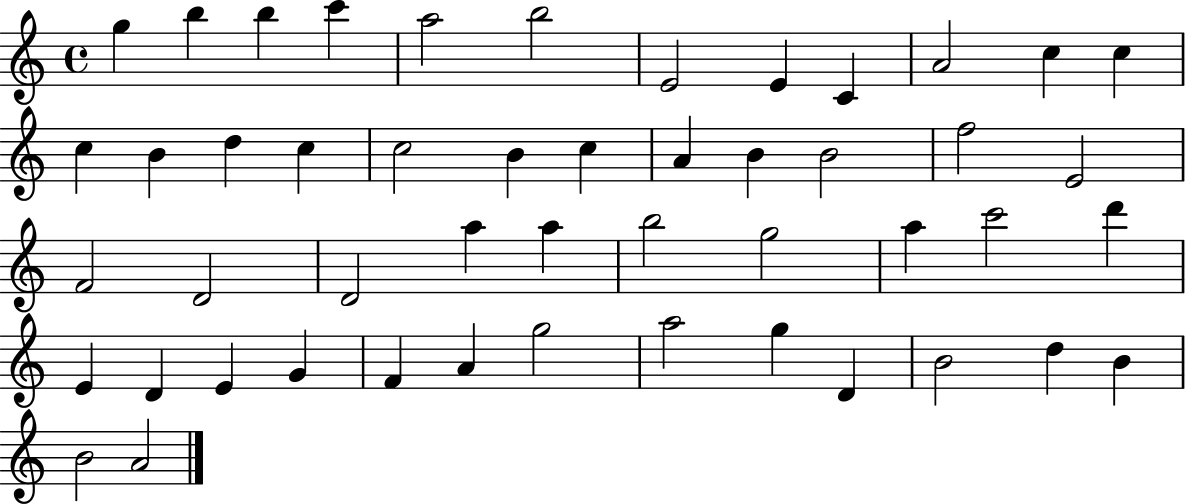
G5/q B5/q B5/q C6/q A5/h B5/h E4/h E4/q C4/q A4/h C5/q C5/q C5/q B4/q D5/q C5/q C5/h B4/q C5/q A4/q B4/q B4/h F5/h E4/h F4/h D4/h D4/h A5/q A5/q B5/h G5/h A5/q C6/h D6/q E4/q D4/q E4/q G4/q F4/q A4/q G5/h A5/h G5/q D4/q B4/h D5/q B4/q B4/h A4/h